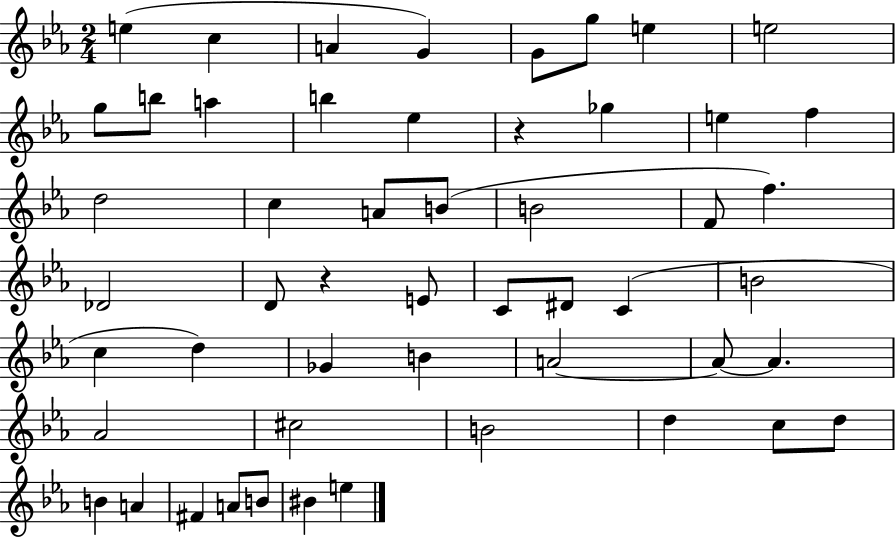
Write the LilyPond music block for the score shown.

{
  \clef treble
  \numericTimeSignature
  \time 2/4
  \key ees \major
  e''4( c''4 | a'4 g'4) | g'8 g''8 e''4 | e''2 | \break g''8 b''8 a''4 | b''4 ees''4 | r4 ges''4 | e''4 f''4 | \break d''2 | c''4 a'8 b'8( | b'2 | f'8 f''4.) | \break des'2 | d'8 r4 e'8 | c'8 dis'8 c'4( | b'2 | \break c''4 d''4) | ges'4 b'4 | a'2~ | a'8~ a'4. | \break aes'2 | cis''2 | b'2 | d''4 c''8 d''8 | \break b'4 a'4 | fis'4 a'8 b'8 | bis'4 e''4 | \bar "|."
}